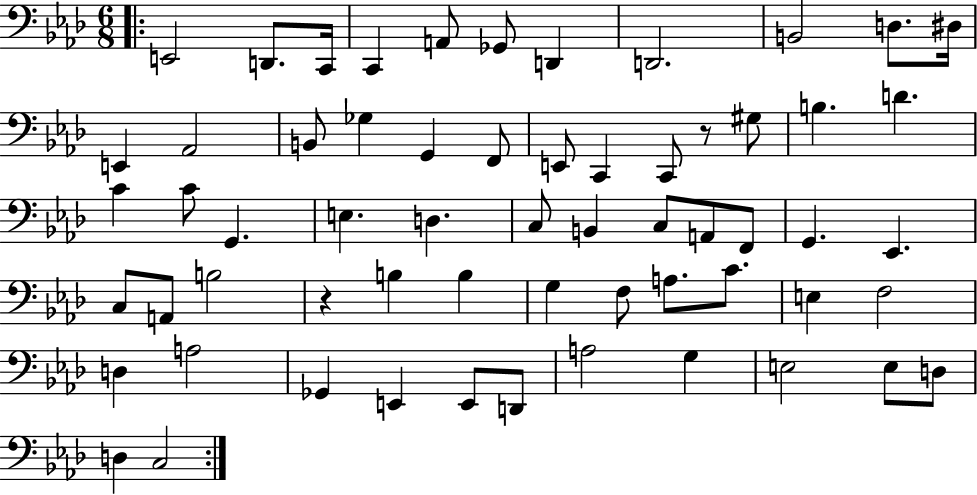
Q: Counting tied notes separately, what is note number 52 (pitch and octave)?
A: D2